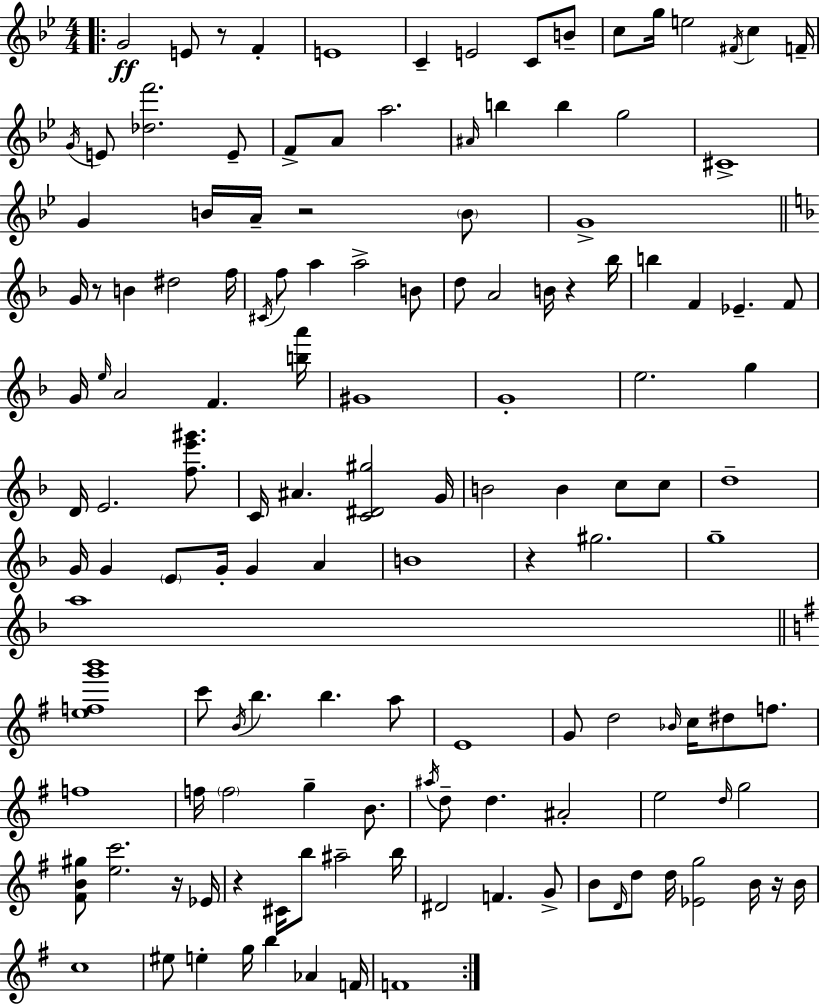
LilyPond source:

{
  \clef treble
  \numericTimeSignature
  \time 4/4
  \key bes \major
  \repeat volta 2 { \bar ".|:" g'2\ff e'8 r8 f'4-. | e'1 | c'4-- e'2 c'8 b'8-- | c''8 g''16 e''2 \acciaccatura { fis'16 } c''4 f'16-- | \break \acciaccatura { g'16 } e'8 <des'' f'''>2. e'8-- | f'8-> a'8 a''2. | \grace { ais'16 } b''4 b''4 g''2 | cis'1-> | \break g'4 b'16 a'16-- r2 \parenthesize b'8 | g'1-> | \bar "||" \break \key f \major g'16 r8 b'4 dis''2 f''16 | \acciaccatura { cis'16 } f''8 a''4 a''2-> b'8 | d''8 a'2 b'16 r4 bes''16 | b''4 f'4 ees'4.-- f'8 | \break g'16 \grace { e''16 } a'2 f'4. <b'' a'''>16 | gis'1 | g'1-. | e''2. g''4 | \break d'16 e'2. <f'' e''' gis'''>8. | c'16 ais'4. <c' dis' gis''>2 g'16 | b'2 b'4 c''8 c''8 | d''1-- | \break g'16 g'4 \parenthesize e'8 g'16-. g'4 a'4 | b'1 | r4 gis''2. | g''1-- | \break a''1 | \bar "||" \break \key e \minor <e'' f'' g''' b'''>1 | c'''8 \acciaccatura { b'16 } b''4. b''4. a''8 | e'1 | g'8 d''2 \grace { bes'16 } c''16 dis''8 f''8. | \break f''1 | f''16 \parenthesize f''2 g''4-- b'8. | \acciaccatura { ais''16 } d''8-- d''4. ais'2-. | e''2 \grace { d''16 } g''2 | \break <fis' b' gis''>8 <e'' c'''>2. r16 ees'16 | r4 cis'16 b''8 ais''2-- b''16 | dis'2 f'4. g'8-> | b'8 \grace { d'16 } d''8 d''16 <ees' g''>2 b'16 r16 b'16 | \break c''1 | eis''8 e''4-. g''16 b''4 aes'4 f'16 | f'1 | }
}